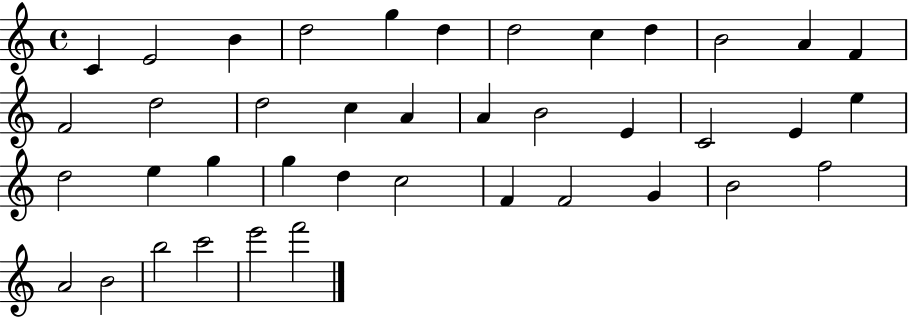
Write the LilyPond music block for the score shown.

{
  \clef treble
  \time 4/4
  \defaultTimeSignature
  \key c \major
  c'4 e'2 b'4 | d''2 g''4 d''4 | d''2 c''4 d''4 | b'2 a'4 f'4 | \break f'2 d''2 | d''2 c''4 a'4 | a'4 b'2 e'4 | c'2 e'4 e''4 | \break d''2 e''4 g''4 | g''4 d''4 c''2 | f'4 f'2 g'4 | b'2 f''2 | \break a'2 b'2 | b''2 c'''2 | e'''2 f'''2 | \bar "|."
}